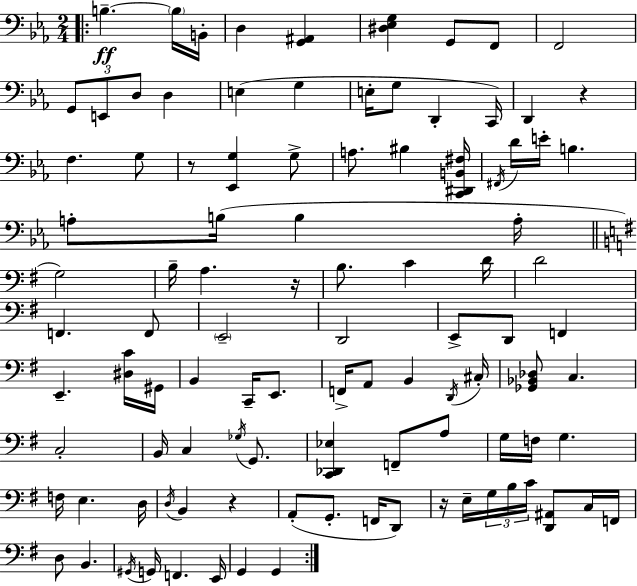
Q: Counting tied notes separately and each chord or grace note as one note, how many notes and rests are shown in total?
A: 102